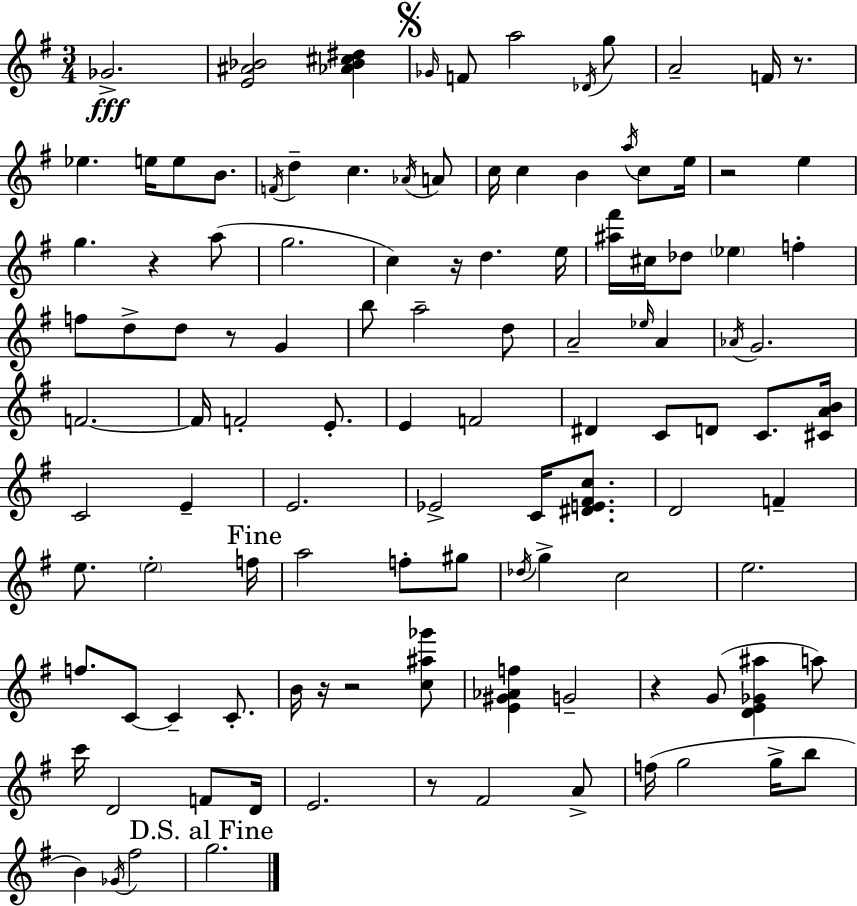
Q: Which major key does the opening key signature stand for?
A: G major